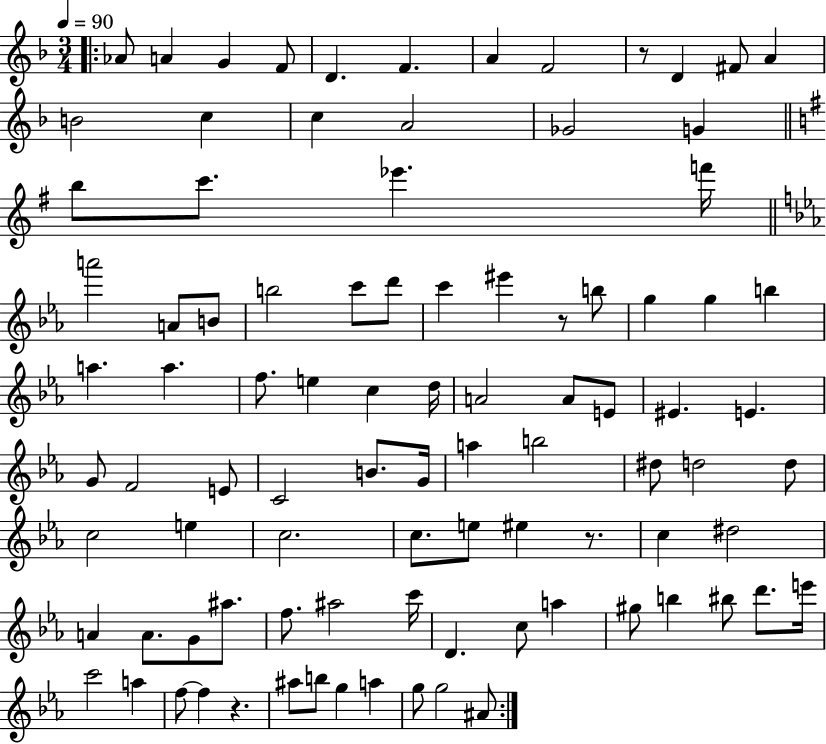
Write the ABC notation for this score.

X:1
T:
M:3/4
L:1/8
Q:1/4=90
K:F
|: _A =A2 G2 F | D3 F3 | A2 F4 | z D2 ^F A2 |
=B4 c2 | c2 A4 | _G4 =G2 ||
K:G
b c'3/2 _e'3 =f'/2 ||
K:Cm
=a'4 =A =B | =b4 c' d' | c'2 ^e'2 z =b | g2 g2 =b2 |
=a3 =a3 | f3/2 =e2 c2 d/2 | =A4 =A =E | ^E3 =E3 |
G F4 =E | C4 =B3/2 G/2 | =a2 =b4 | ^d =d4 =d |
c4 =e2 | c6 | c3/2 =e ^e2 z3/2 | c2 ^d4 |
=A2 =A3/2 G ^a3/2 | f3/2 ^a4 c'/2 | D3 c =a2 | ^g =b2 ^b d'3/2 =e'/2 |
c'4 =a2 | f- f2 z3 | ^a =b g2 =a2 | g g4 ^A :|